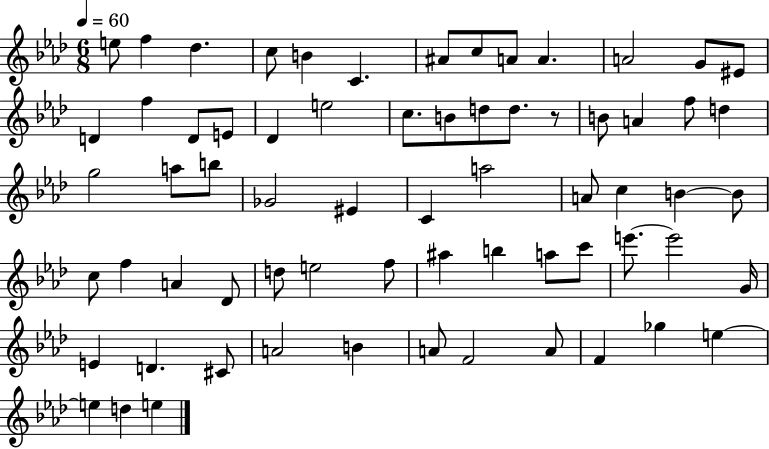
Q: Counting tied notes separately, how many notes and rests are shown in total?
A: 67